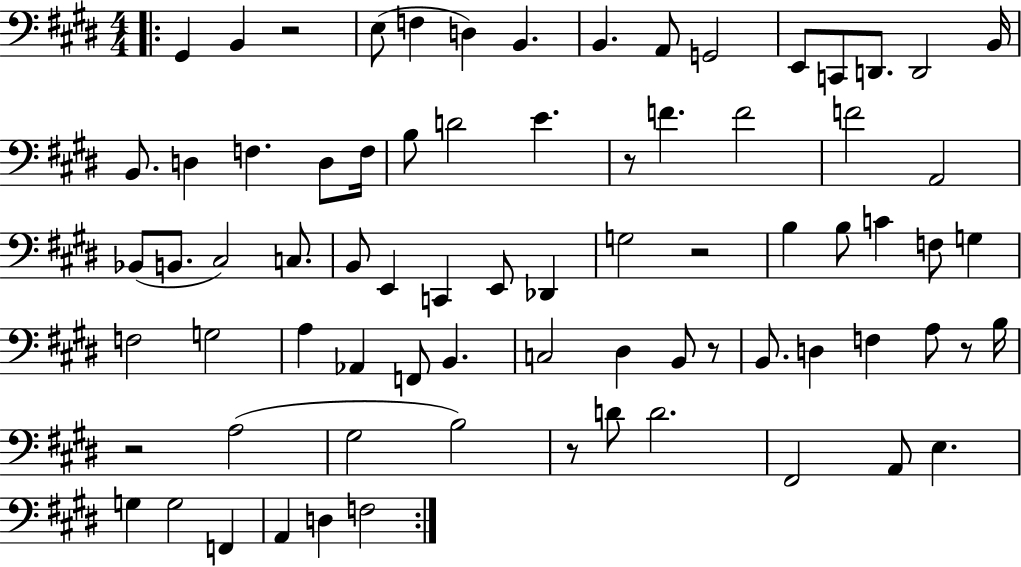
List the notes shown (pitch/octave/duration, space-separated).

G#2/q B2/q R/h E3/e F3/q D3/q B2/q. B2/q. A2/e G2/h E2/e C2/e D2/e. D2/h B2/s B2/e. D3/q F3/q. D3/e F3/s B3/e D4/h E4/q. R/e F4/q. F4/h F4/h A2/h Bb2/e B2/e. C#3/h C3/e. B2/e E2/q C2/q E2/e Db2/q G3/h R/h B3/q B3/e C4/q F3/e G3/q F3/h G3/h A3/q Ab2/q F2/e B2/q. C3/h D#3/q B2/e R/e B2/e. D3/q F3/q A3/e R/e B3/s R/h A3/h G#3/h B3/h R/e D4/e D4/h. F#2/h A2/e E3/q. G3/q G3/h F2/q A2/q D3/q F3/h